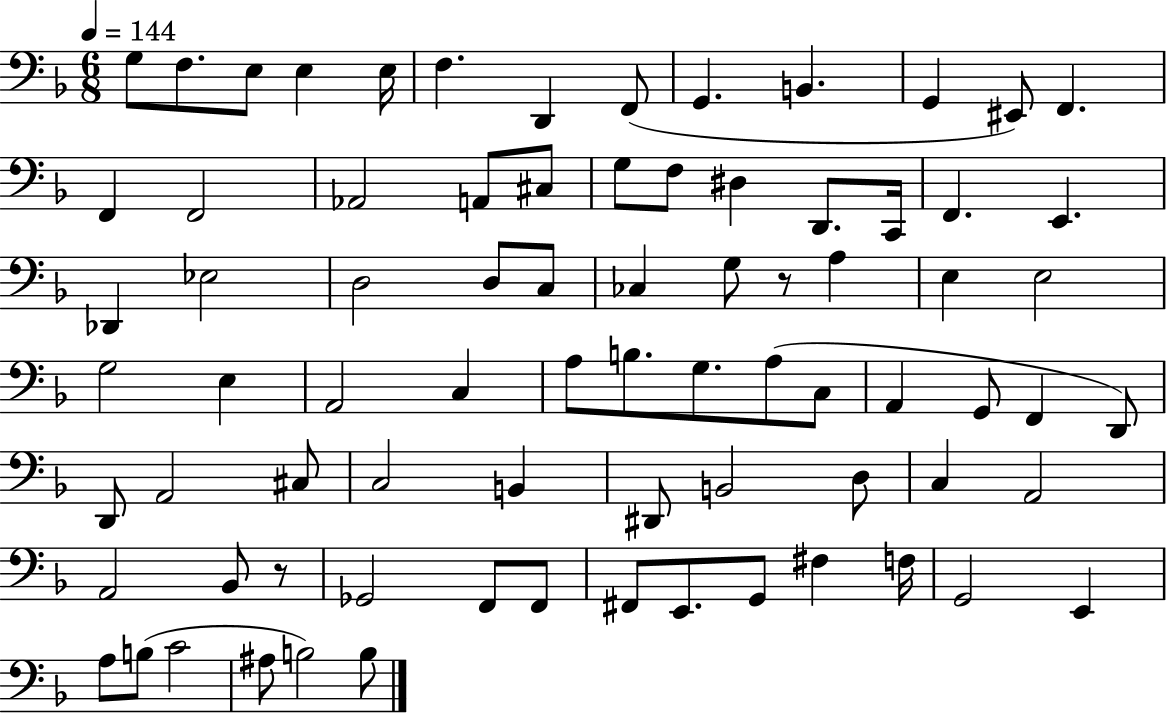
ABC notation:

X:1
T:
M:6/8
L:1/8
Q:1/4=144
K:F clef=bass
G, F,3/2 E, E,2 E,/2 | F,3 D,,2 (F,, | G,,3 =B,,3 | G,,2 ^E,,) F,,3 |
F,,2 F,,4 | _A,,4 =A,, ^C, | G, F, ^D,2 =D,,3/2 C,,/2 | F,,3 E,,3 |
_D,,2 _E,4 | D,4 D, C, | _C,2 G, z A,2 | E,2 E,4 |
G,4 E,2 | A,,4 C,2 | A, =B,3/2 G,3/2 (A, C, | A,,2 G,, F,,2 D,,) |
D,, A,,4 ^C, | C,4 =B,,2 | ^D,, =B,,4 =D, | C,2 A,,4 |
A,,4 B,, z | _G,,4 F,, F,, | ^F,, E,,3/2 G,, ^F,2 =F,/2 | G,,4 E,,2 |
A, (=B, C4 | ^A, =B,4) =B, |]